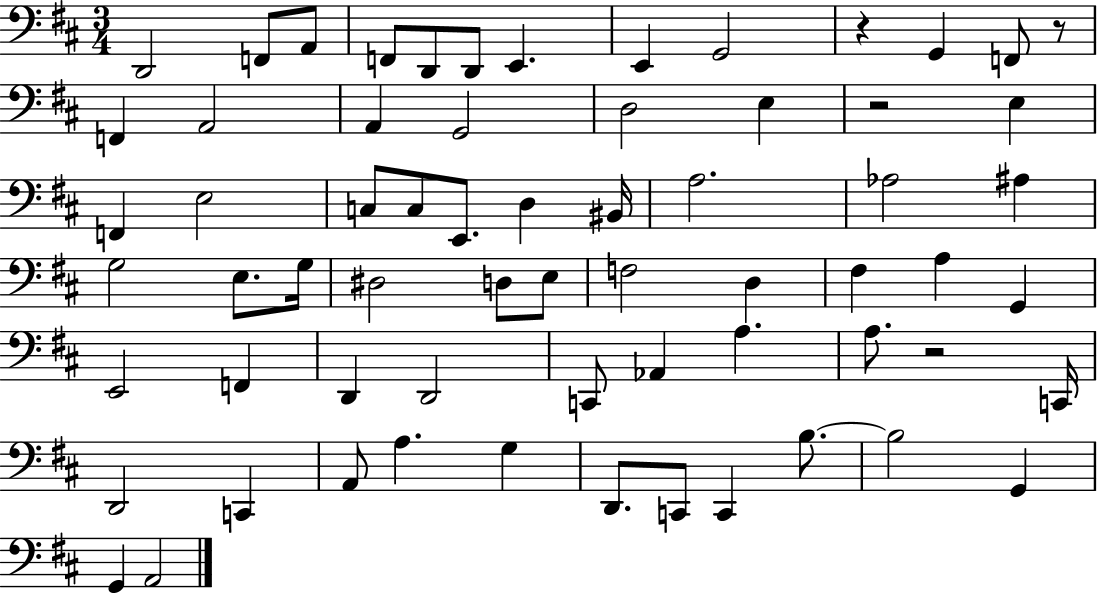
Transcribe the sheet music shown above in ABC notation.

X:1
T:
M:3/4
L:1/8
K:D clef=bass
D,,4 =F,, A,, | =F,, D,, D,, E,,3 | E,,2 G,,4 | z2 G,,2 =F,, z |
=F,,2 A,,4 | A,,2 G,,4 | D,4 E,2 | z4 E,2 |
=F,,2 E,4 | =C, =C, E,,3/2 D,2 ^B,,/2 | A,6 | _A,4 ^A,2 |
G,4 E,3/2 G,/2 | ^D,4 =D, E, | =F,4 D,2 | F,2 A,2 G,,2 |
E,,4 =F,,2 | D,,2 D,,4 | =C,, _A,,2 =A,3 | A,3/2 z4 =C,,/2 |
D,,4 =C,,2 | A,, A,3 G,2 | D,,3/2 =C,, =C,,2 B,3/2- | B,4 G,,2 |
G,,2 A,,4 |]